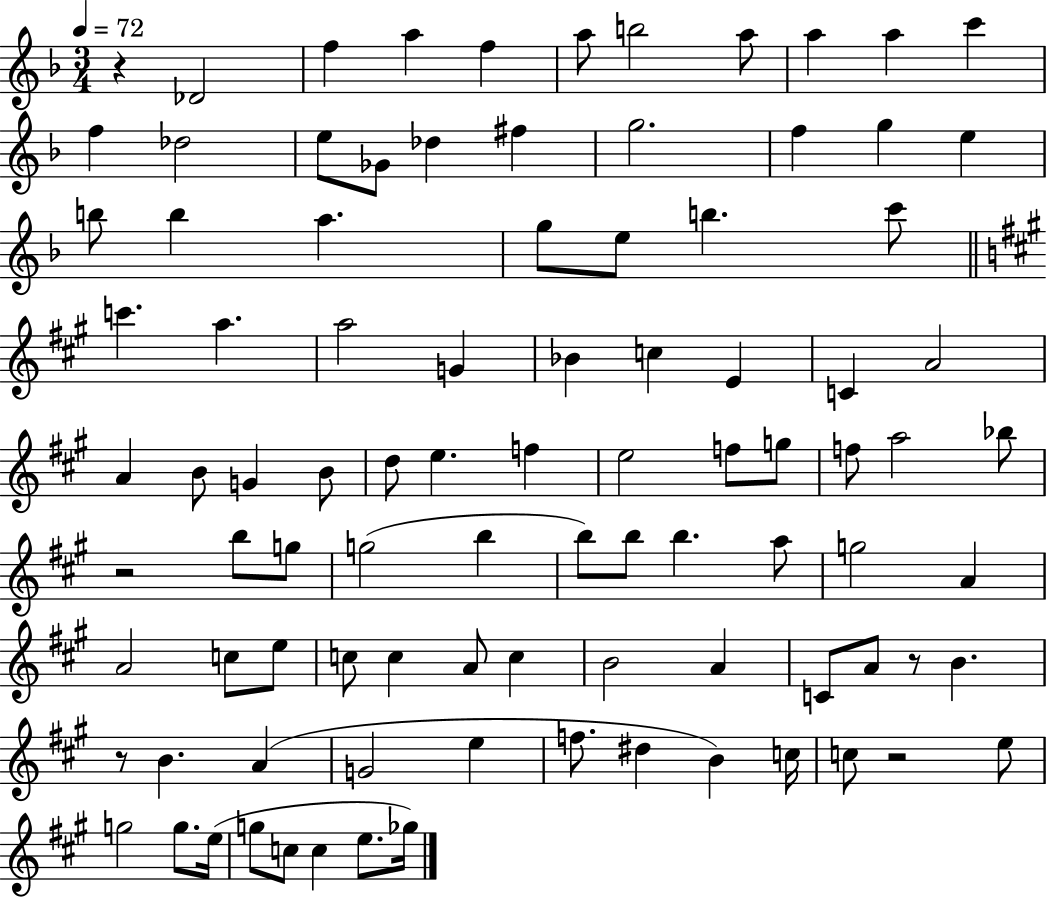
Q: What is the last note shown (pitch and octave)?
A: Gb5